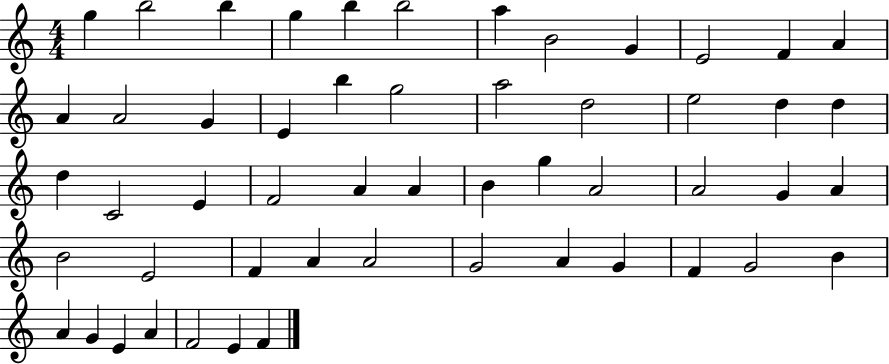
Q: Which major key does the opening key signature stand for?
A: C major